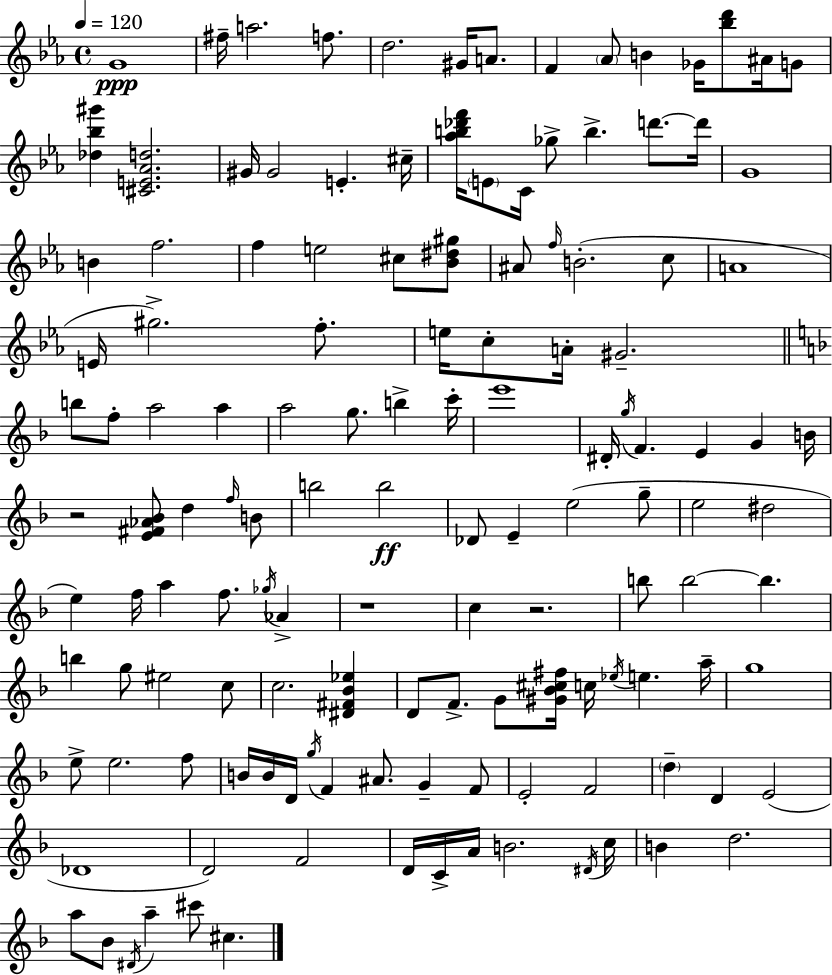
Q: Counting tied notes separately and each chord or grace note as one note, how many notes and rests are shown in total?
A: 134